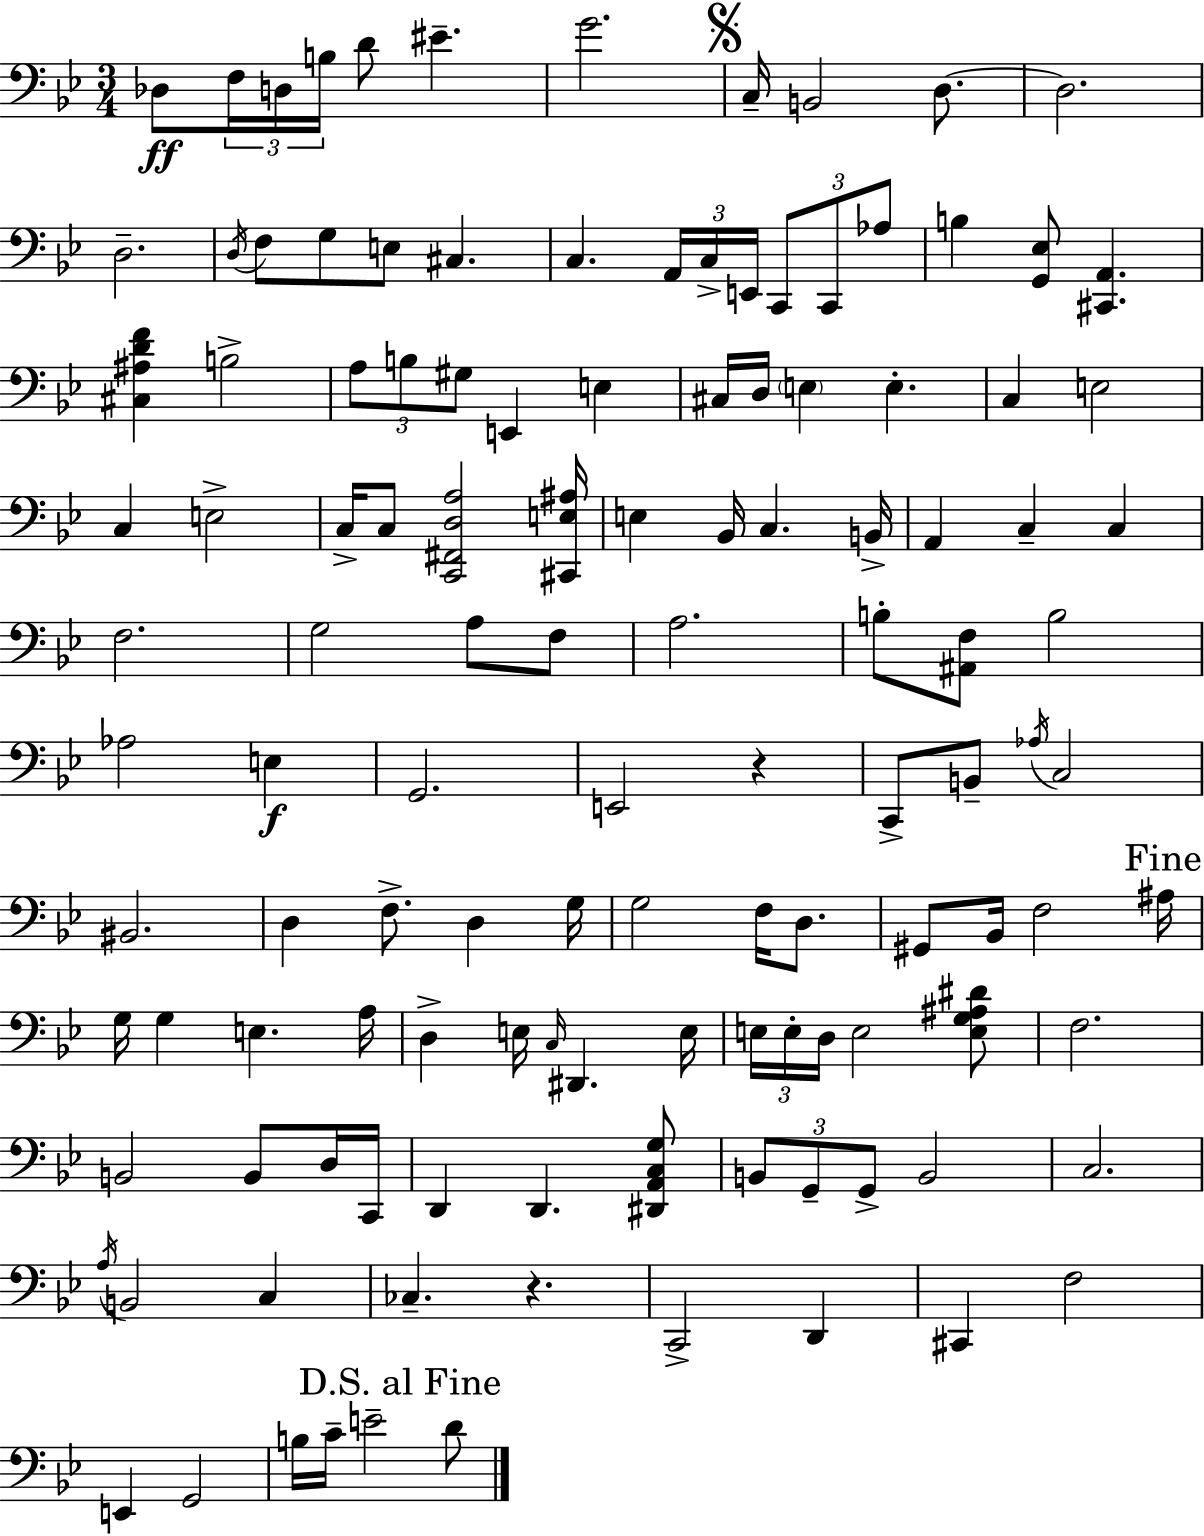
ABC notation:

X:1
T:
M:3/4
L:1/8
K:Bb clef=bass
!ff!_D, (3F,/2 =D,/2 =B,/2 =D !tenuto!^E3 | G6 !segno!| !tenuto!C,/2 =B,,4 D,3/2- | D,6 |
!tenuto!D,6 | {/D,/2} F, G, =E, ^C,3 | C,3 (3A,,/2 !accent!C,/2 =E,,/2 (3C,, C,, _A, | =B,2 [G,,E,] [^C,,A,,]3 |
[^C,^A,DF]2 !accent!=B,4 | (3A, =B, ^G, =E,,2 =E,2 | ^C,/2 D,/2 =E,2 .=E,3 | C,2 =E,4 |
C,2 !accent!=E,4 | !accent!C,/2 C, [C,,^F,,D,A,]4 [^C,,=E,^A,]/2 | =E,2 B,,/2 C,3 !accent!=B,,/2 | A,,2 !tenuto!C,2 C,2 |
F,6 | G,4 A, F, | A,6 | .=B, [^A,,F,] =B,4 |
_A,4 !f!=E,2 | G,,6 | =E,,4 z2 | !accent!C,, !tenuto!=B,, {/_A,/2} C,4 |
^B,,6 | D,2 !accent!F,3/2 D,2 G,/2 | G,4 F,/2 D,3/2 | ^G,, B,,/2 F,4 ^A,/2 "^Fine"|
G,/2 G,2 =E,3 A,/2 | !accent!D,2 =E,/2 {C,/2} ^D,,3 =E,/2 | (3=E,/2 .=E,/2 D,/2 =E,4 [=E,G,^A,^D] | F,6 |
=B,,4 =B,, D,/2 C,,/2 | D,,2 D,,3 [^D,,A,,C,G,] | (3=B,, !tenuto!G,, !accent!G,, =B,,4 | C,6 |
{/A,/2} =B,,4 C,2 | !tenuto!_C,3 z3 | !accent!C,,4 D,,2 | ^C,,2 F,4 |
=E,,2 G,,4 | =B,/2 !tenuto!C/2 !tenuto!=E4 D "^D.S. al Fine"|]